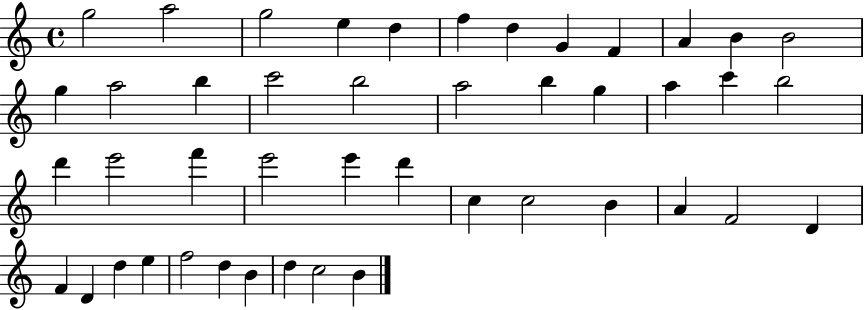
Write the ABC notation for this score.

X:1
T:
M:C
L:1/8
K:C
g4 a4 | g4 e2 d2 | f2 d2 G2 F2 | A2 B2 B4 |
g2 a4 b2 | c'4 b4 | a4 b2 g2 | a2 c'2 b4 |
d'2 e'4 f'2 | e'4 e'2 d'2 | c2 c4 B2 | A2 F4 D2 |
F2 D2 d2 e2 | f4 d2 B2 | d2 c4 B2 |]